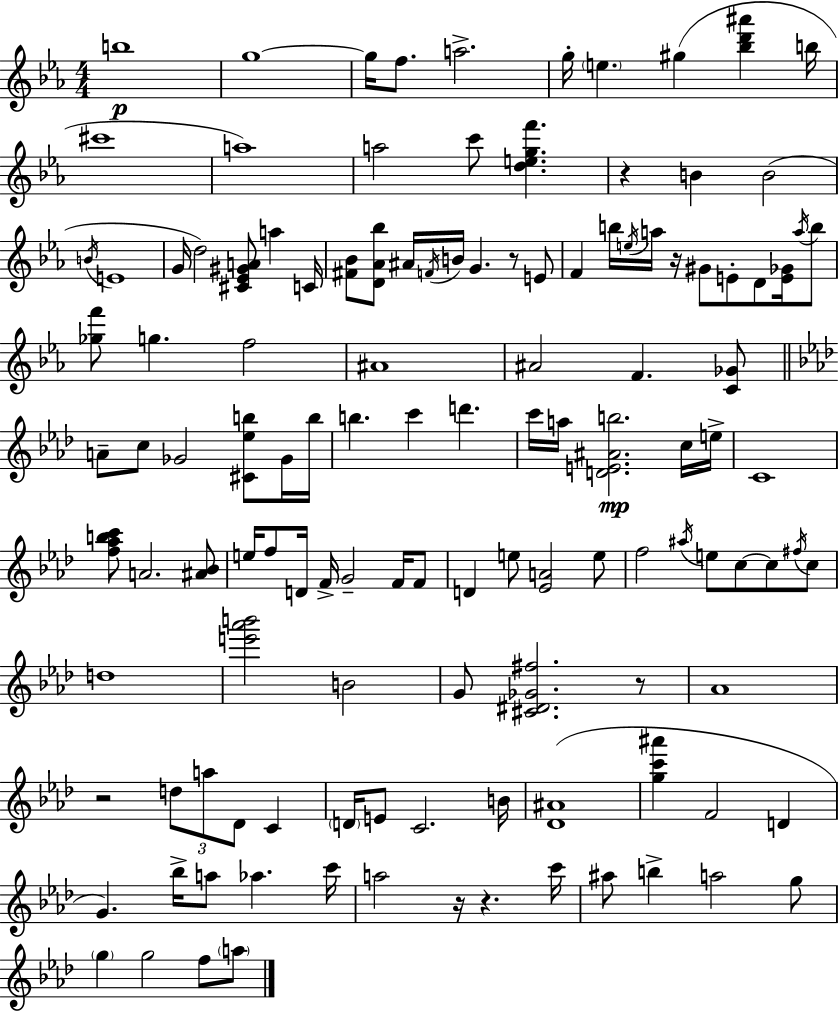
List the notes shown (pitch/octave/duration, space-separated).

B5/w G5/w G5/s F5/e. A5/h. G5/s E5/q. G#5/q [Bb5,D6,A#6]/q B5/s C#6/w A5/w A5/h C6/e [D5,E5,G5,F6]/q. R/q B4/q B4/h {B4/s} E4/w G4/s D5/h [C#4,Eb4,G#4,A4]/e A5/q C4/s [F#4,Bb4]/e [D4,Ab4,Bb5]/e A#4/s {F4/s} B4/s G4/q. R/e E4/e F4/q B5/s {E5/s} A5/s R/s G#4/e E4/e D4/e [E4,Gb4]/s {A5/s} B5/e [Gb5,F6]/e G5/q. F5/h A#4/w A#4/h F4/q. [C4,Gb4]/e A4/e C5/e Gb4/h [C#4,Eb5,B5]/e Gb4/s B5/s B5/q. C6/q D6/q. C6/s A5/s [D4,E4,A#4,B5]/h. C5/s E5/s C4/w [F5,Ab5,B5,C6]/e A4/h. [A#4,Bb4]/e E5/s F5/e D4/s F4/s G4/h F4/s F4/e D4/q E5/e [Eb4,A4]/h E5/e F5/h {A#5/s} E5/e C5/e C5/e {F#5/s} C5/e D5/w [E6,Ab6,B6]/h B4/h G4/e [C#4,D#4,Gb4,F#5]/h. R/e Ab4/w R/h 3(D5/e A5/e Db4/e) C4/q D4/s E4/e C4/h. B4/s [Db4,A#4]/w [G5,C6,A#6]/q F4/h D4/q G4/q. Bb5/s A5/e Ab5/q. C6/s A5/h R/s R/q. C6/s A#5/e B5/q A5/h G5/e G5/q G5/h F5/e A5/e